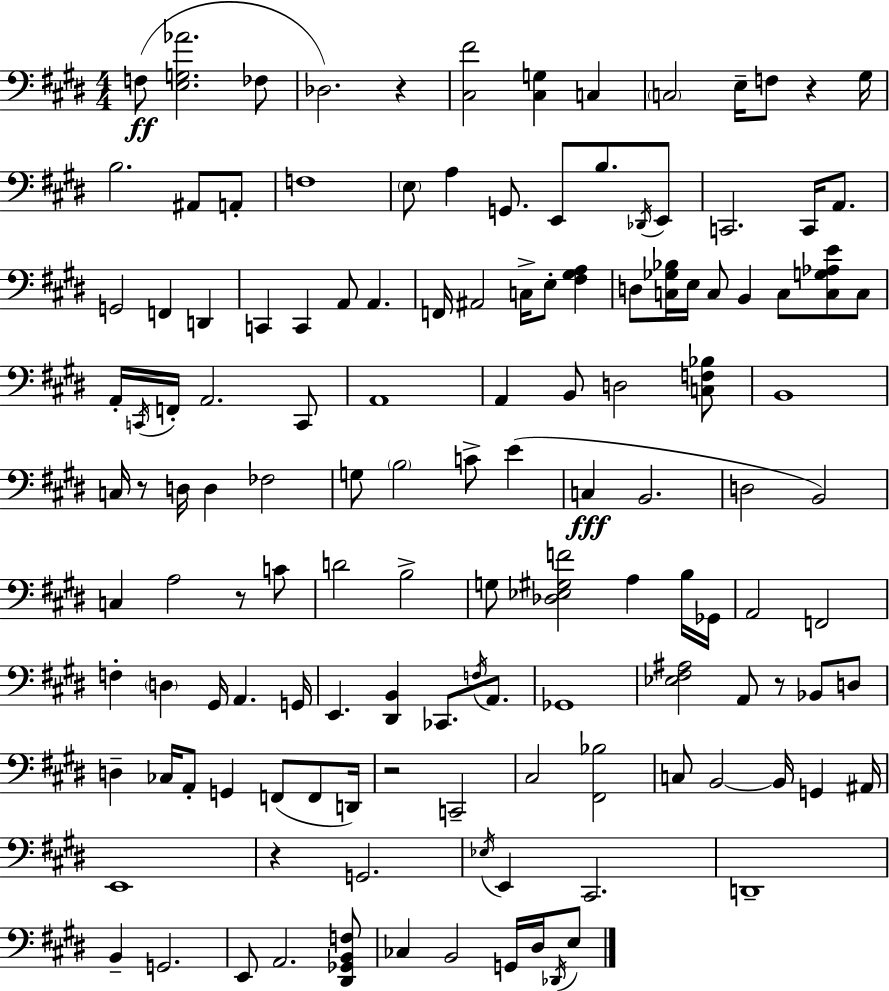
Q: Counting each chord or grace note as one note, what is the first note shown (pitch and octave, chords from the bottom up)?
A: F3